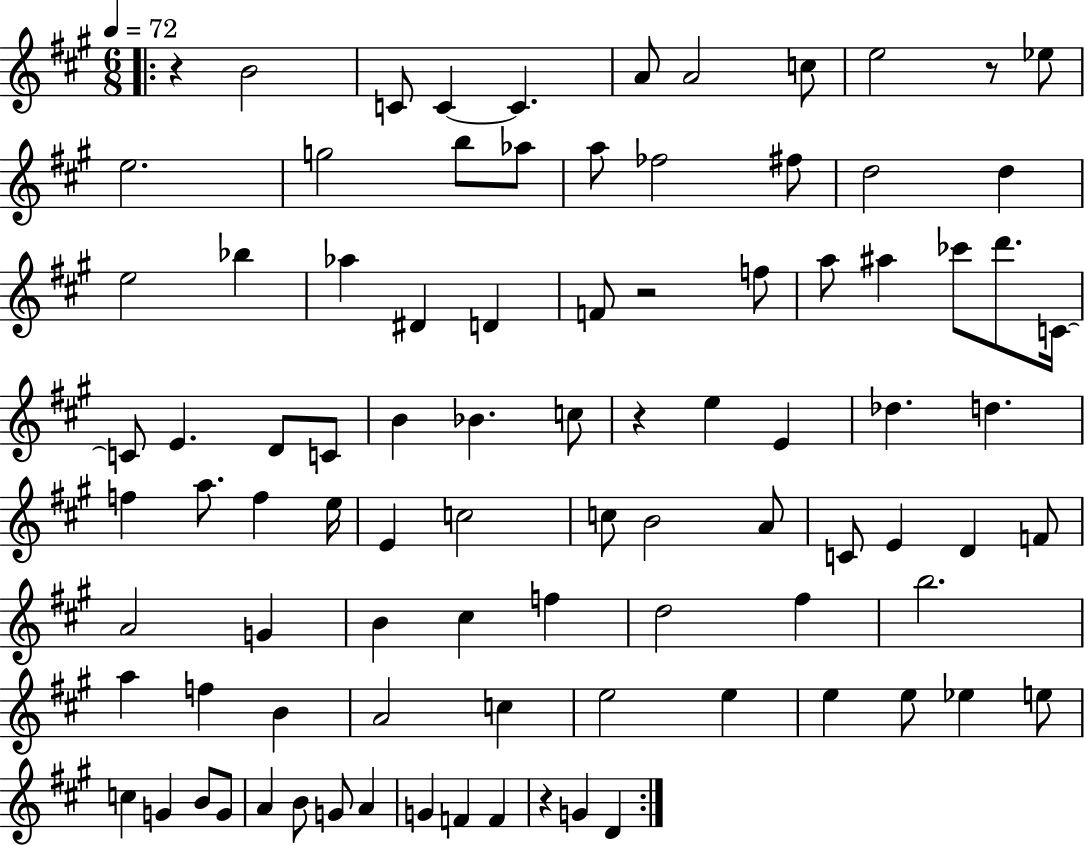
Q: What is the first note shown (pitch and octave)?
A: B4